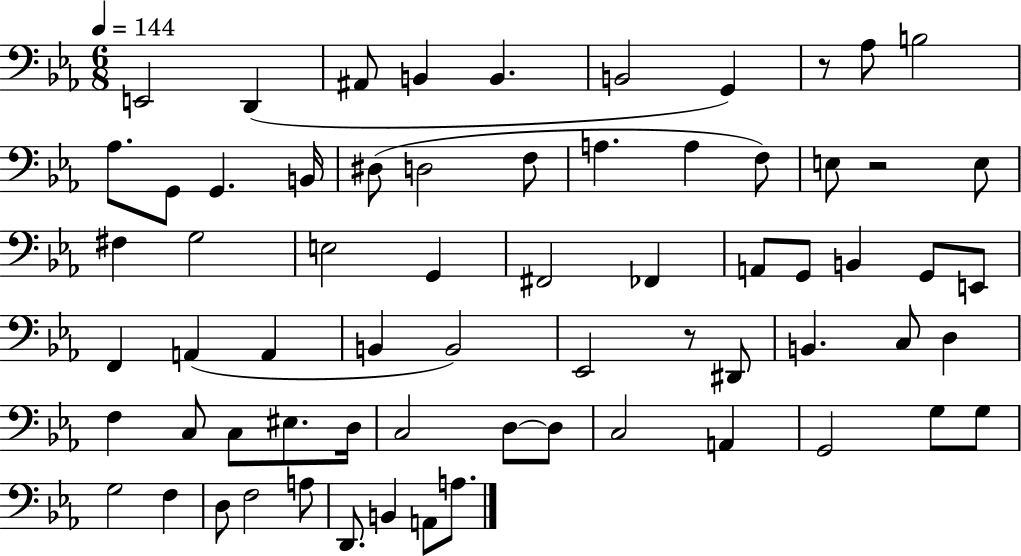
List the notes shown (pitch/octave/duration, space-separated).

E2/h D2/q A#2/e B2/q B2/q. B2/h G2/q R/e Ab3/e B3/h Ab3/e. G2/e G2/q. B2/s D#3/e D3/h F3/e A3/q. A3/q F3/e E3/e R/h E3/e F#3/q G3/h E3/h G2/q F#2/h Fb2/q A2/e G2/e B2/q G2/e E2/e F2/q A2/q A2/q B2/q B2/h Eb2/h R/e D#2/e B2/q. C3/e D3/q F3/q C3/e C3/e E#3/e. D3/s C3/h D3/e D3/e C3/h A2/q G2/h G3/e G3/e G3/h F3/q D3/e F3/h A3/e D2/e. B2/q A2/e A3/e.